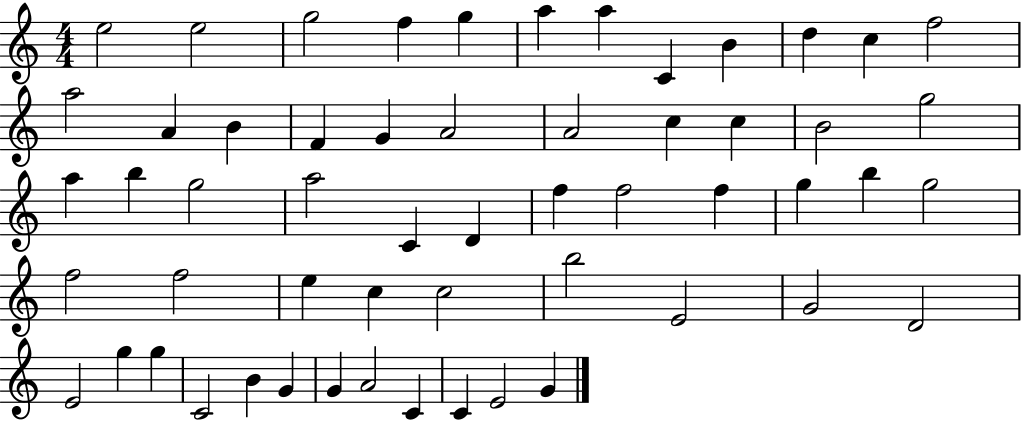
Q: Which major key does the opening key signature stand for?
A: C major